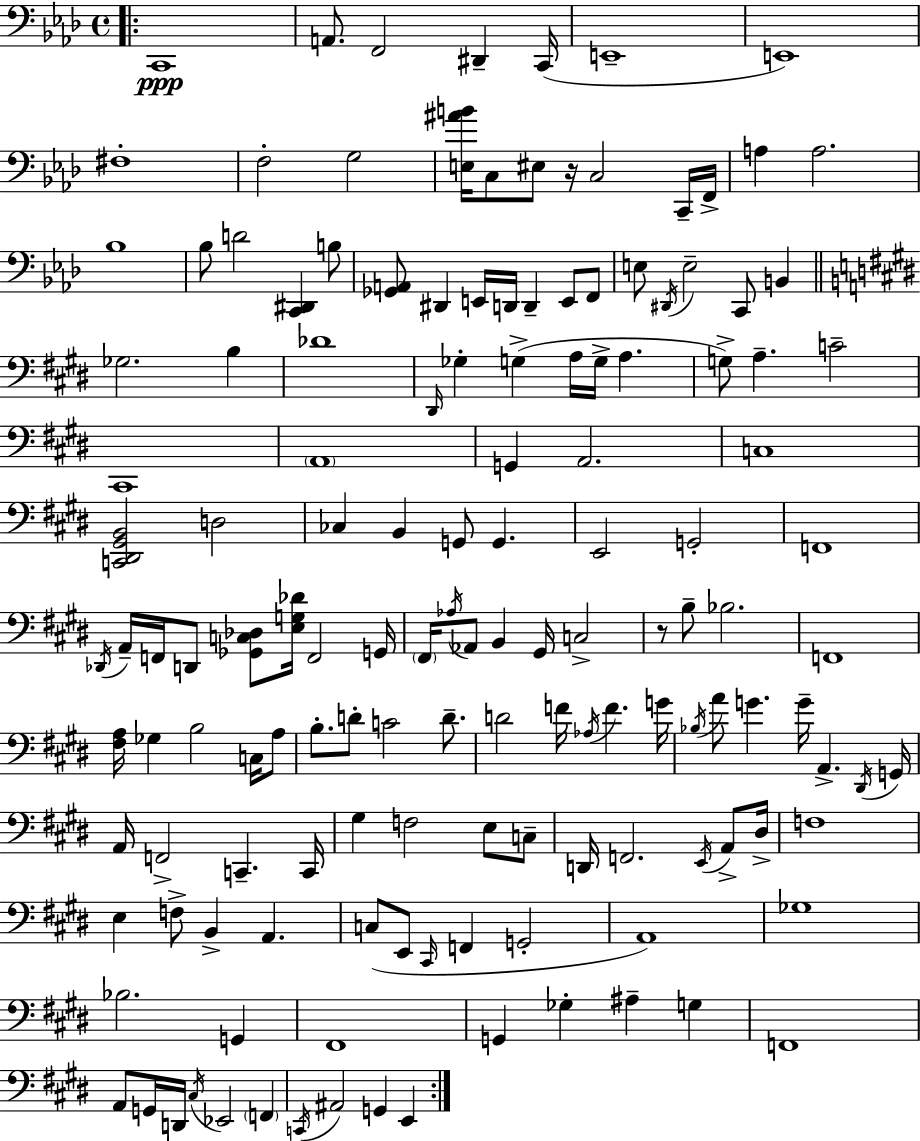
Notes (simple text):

C2/w A2/e. F2/h D#2/q C2/s E2/w E2/w F#3/w F3/h G3/h [E3,A#4,B4]/s C3/e E#3/e R/s C3/h C2/s F2/s A3/q A3/h. Bb3/w Bb3/e D4/h [C2,D#2]/q B3/e [Gb2,A2]/e D#2/q E2/s D2/s D2/q E2/e F2/e E3/e {D#2/s} E3/h C2/e B2/q Gb3/h. B3/q Db4/w {D#2/s} Gb3/q G3/q A3/s G3/s A3/q. G3/e A3/q. C4/h C#2/w A2/w G2/q A2/h. C3/w [C2,D#2,G#2,B2]/h D3/h Cb3/q B2/q G2/e G2/q. E2/h G2/h F2/w {Db2/s} A2/s F2/s D2/e [Gb2,C3,Db3]/e [E3,G3,Db4]/s F2/h G2/s F#2/s {Ab3/s} Ab2/e B2/q G#2/s C3/h R/e B3/e Bb3/h. F2/w [F#3,A3]/s Gb3/q B3/h C3/s A3/e B3/e. D4/e C4/h D4/e. D4/h F4/s {Ab3/s} F4/q. G4/s {Bb3/s} A4/e G4/q. G4/s A2/q. {D#2/s} G2/s A2/s F2/h C2/q. C2/s G#3/q F3/h E3/e C3/e D2/s F2/h. {E2/s} A2/e D#3/s F3/w E3/q F3/e B2/q A2/q. C3/e E2/e {C#2/s} F2/q G2/h A2/w Gb3/w Bb3/h. G2/q F#2/w G2/q Gb3/q A#3/q G3/q F2/w A2/e G2/s D2/s {C#3/s} Eb2/h F2/q {C2/s} A#2/h G2/q E2/q